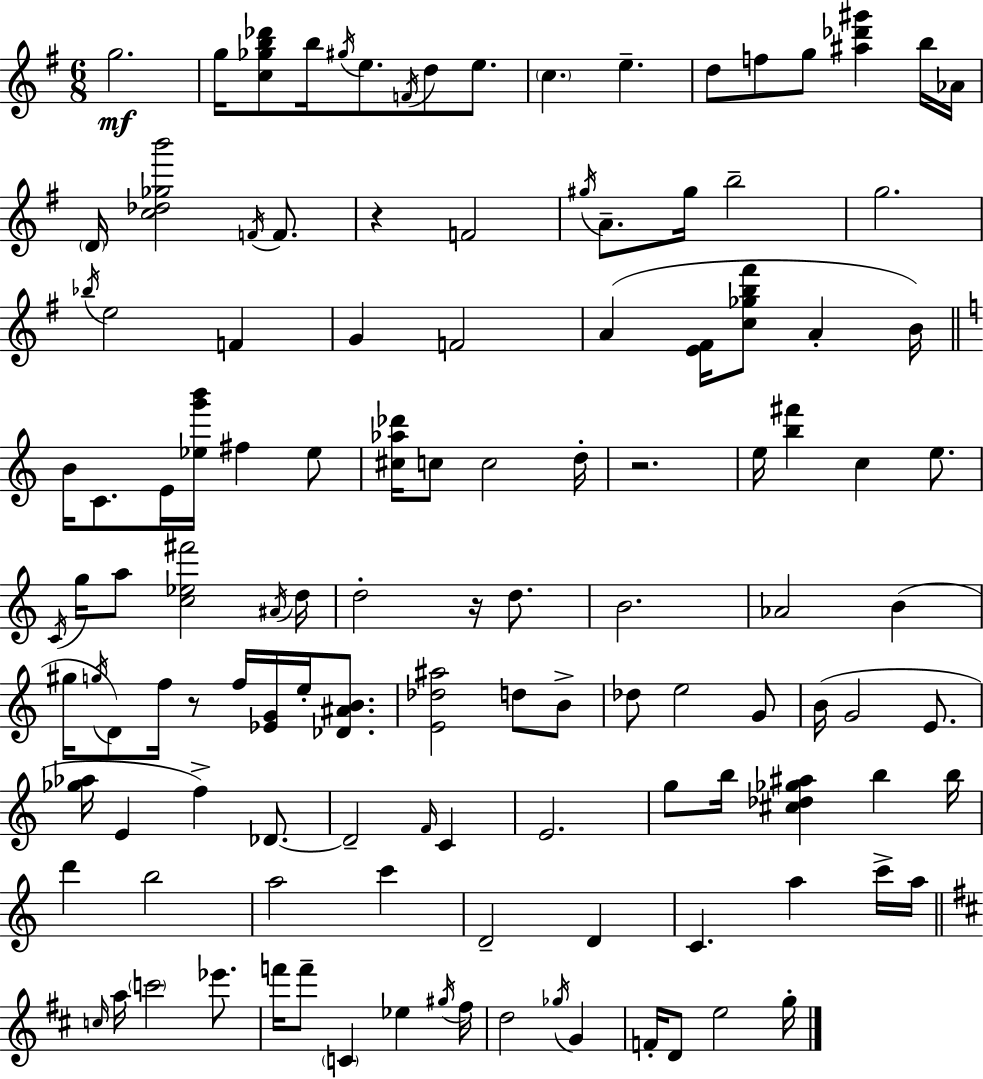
X:1
T:
M:6/8
L:1/8
K:G
!mf!g6 | g/2 [c_gb_d'] b/2 {/^g/2} e3/2 {/=F/2} =d e3/2 | c3 !tenuto!e3 | d =f g [^a_d'^g']2 b/2 _A/2 |
D/2 [c_d_gb']4 {/=F/2} =F3/2 | z2 =F4 | {/^g/2} !tenuto!A3/2 ^g/2 !tenuto!b4 | g6 |
{/_b/2} e4 =F2 | G2 =F4 | (A2 [EF]/2 [c_gbf'] .A2 B/2) ||
K:C
B/2 C3/2 E/2 [_eg'b']/2 ^f2 _e | [^c_a_d']/2 =c =c4 .=d/2 | z6 | e/2 [b^f']2 c2 e3/2 |
{/C/2} g/2 a [c_e^f']4 {/^A/2} d/2 | .d4 z/2 d3/2 | B6 | _A4 (B2 |
^g/2 {/=g/2} D) f/2 z f/2 [_E=G]/2 .=e/2 [_D^AB]3/2 | [E_d^a]4 =d !accent!B | _d e4 G | (B/2 G4 E3/2 |
[_g_a]/2 E2 !accent!f2) _D3/2- | !tenuto!_D4 {F/2} C2 | E6 | g b/2 [^c_d_g^a]2 b2 b/2 |
d'2 b4 | a4 c'2 | !tenuto!D4 D2 | C3 a2 !accent!c'/2 a/2 ||
K:D
{=c/2} a/2 =c'4 _e'3/2 | =f'/2 !tenuto!=f' =C2 _e2 {/^g/2} ^f/2 | d4 {/_g/2} =G2 | .=F/2 D e4 .g/2 |]